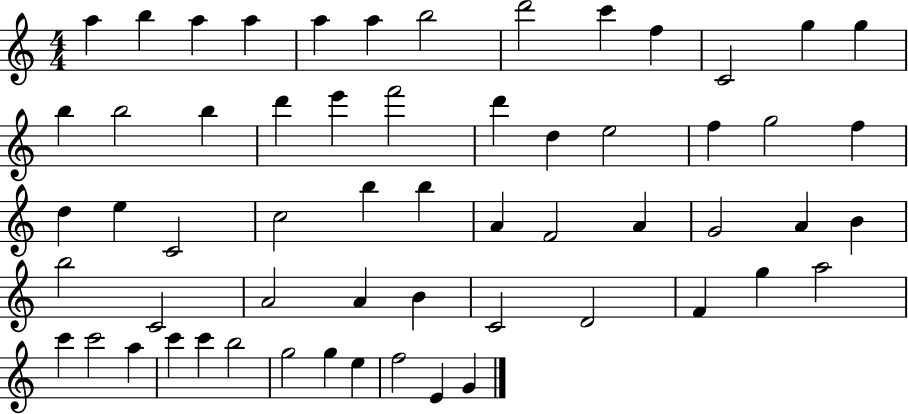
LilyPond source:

{
  \clef treble
  \numericTimeSignature
  \time 4/4
  \key c \major
  a''4 b''4 a''4 a''4 | a''4 a''4 b''2 | d'''2 c'''4 f''4 | c'2 g''4 g''4 | \break b''4 b''2 b''4 | d'''4 e'''4 f'''2 | d'''4 d''4 e''2 | f''4 g''2 f''4 | \break d''4 e''4 c'2 | c''2 b''4 b''4 | a'4 f'2 a'4 | g'2 a'4 b'4 | \break b''2 c'2 | a'2 a'4 b'4 | c'2 d'2 | f'4 g''4 a''2 | \break c'''4 c'''2 a''4 | c'''4 c'''4 b''2 | g''2 g''4 e''4 | f''2 e'4 g'4 | \break \bar "|."
}